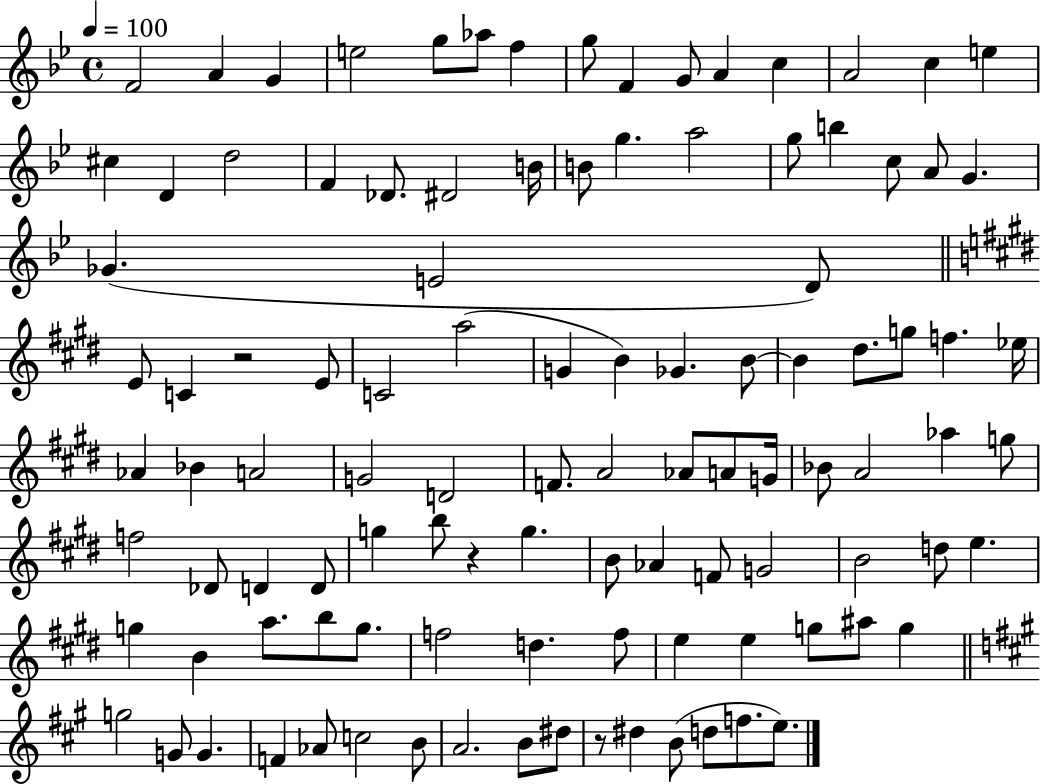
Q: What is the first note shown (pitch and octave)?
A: F4